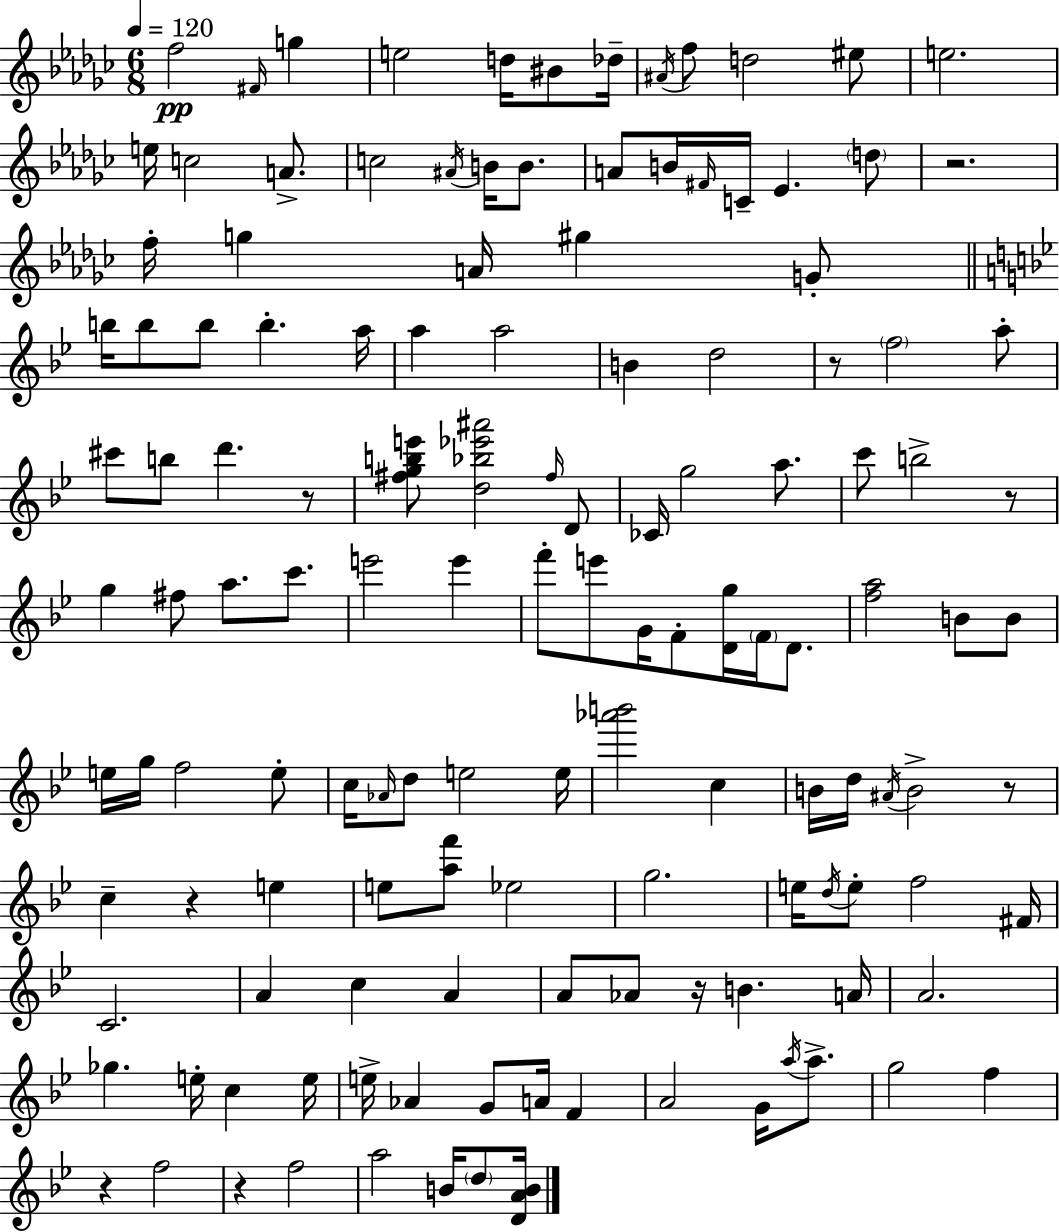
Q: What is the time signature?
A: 6/8